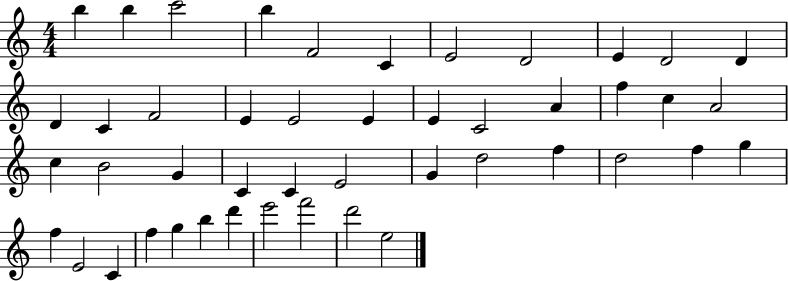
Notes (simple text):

B5/q B5/q C6/h B5/q F4/h C4/q E4/h D4/h E4/q D4/h D4/q D4/q C4/q F4/h E4/q E4/h E4/q E4/q C4/h A4/q F5/q C5/q A4/h C5/q B4/h G4/q C4/q C4/q E4/h G4/q D5/h F5/q D5/h F5/q G5/q F5/q E4/h C4/q F5/q G5/q B5/q D6/q E6/h F6/h D6/h E5/h